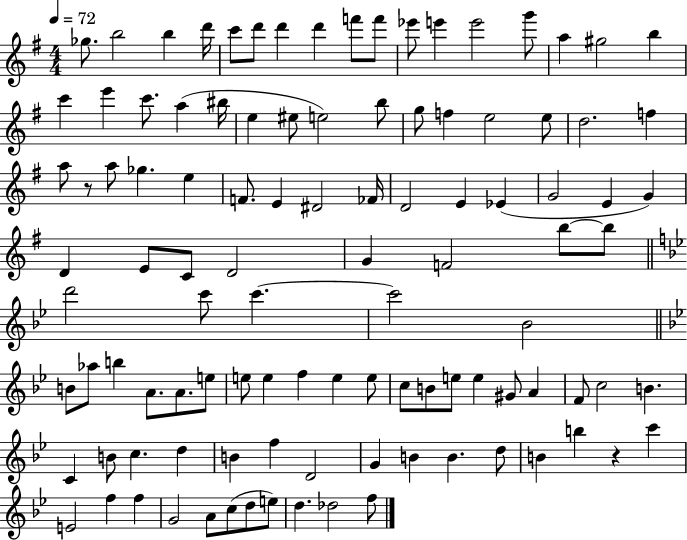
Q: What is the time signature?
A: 4/4